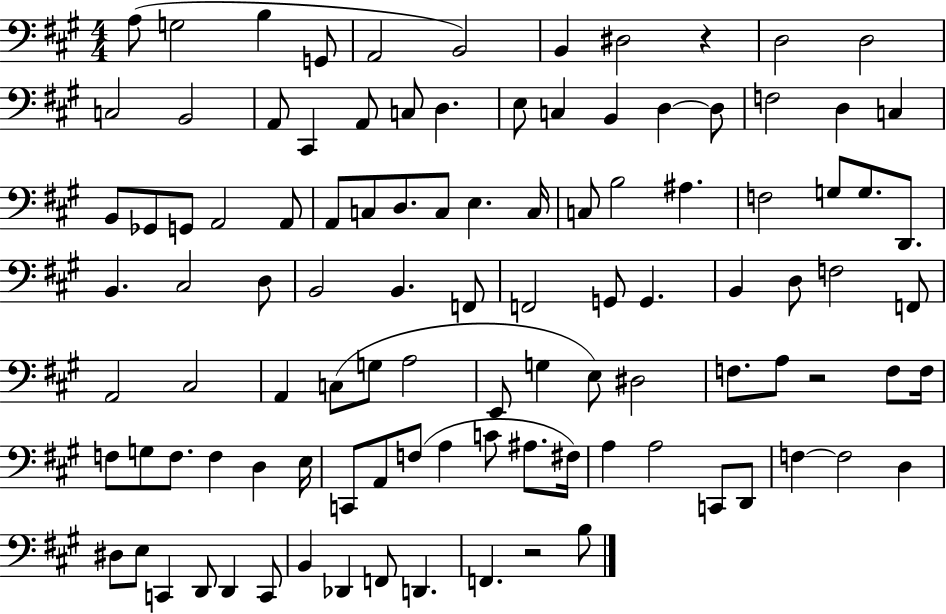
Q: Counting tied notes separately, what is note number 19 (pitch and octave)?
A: C3